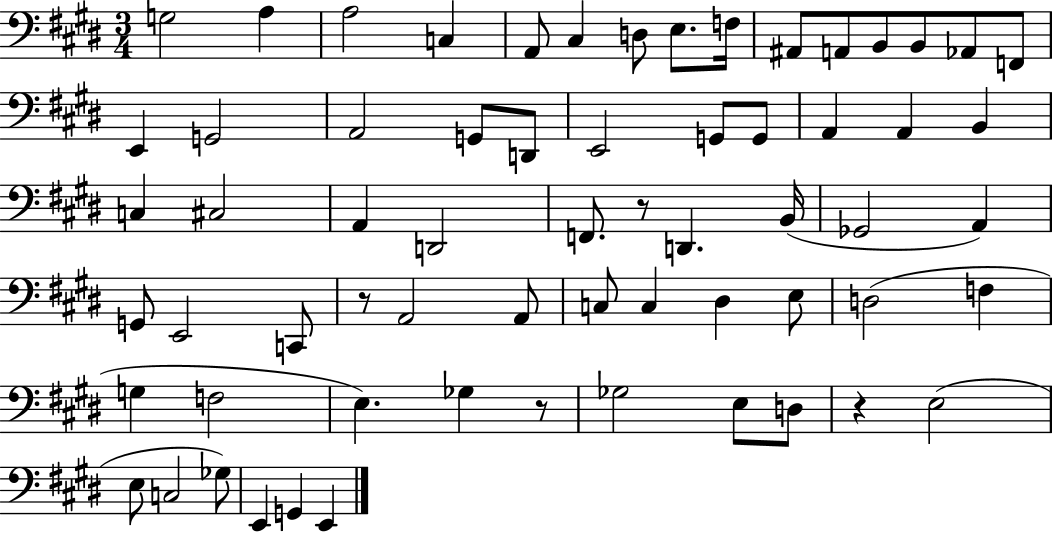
{
  \clef bass
  \numericTimeSignature
  \time 3/4
  \key e \major
  g2 a4 | a2 c4 | a,8 cis4 d8 e8. f16 | ais,8 a,8 b,8 b,8 aes,8 f,8 | \break e,4 g,2 | a,2 g,8 d,8 | e,2 g,8 g,8 | a,4 a,4 b,4 | \break c4 cis2 | a,4 d,2 | f,8. r8 d,4. b,16( | ges,2 a,4) | \break g,8 e,2 c,8 | r8 a,2 a,8 | c8 c4 dis4 e8 | d2( f4 | \break g4 f2 | e4.) ges4 r8 | ges2 e8 d8 | r4 e2( | \break e8 c2 ges8) | e,4 g,4 e,4 | \bar "|."
}